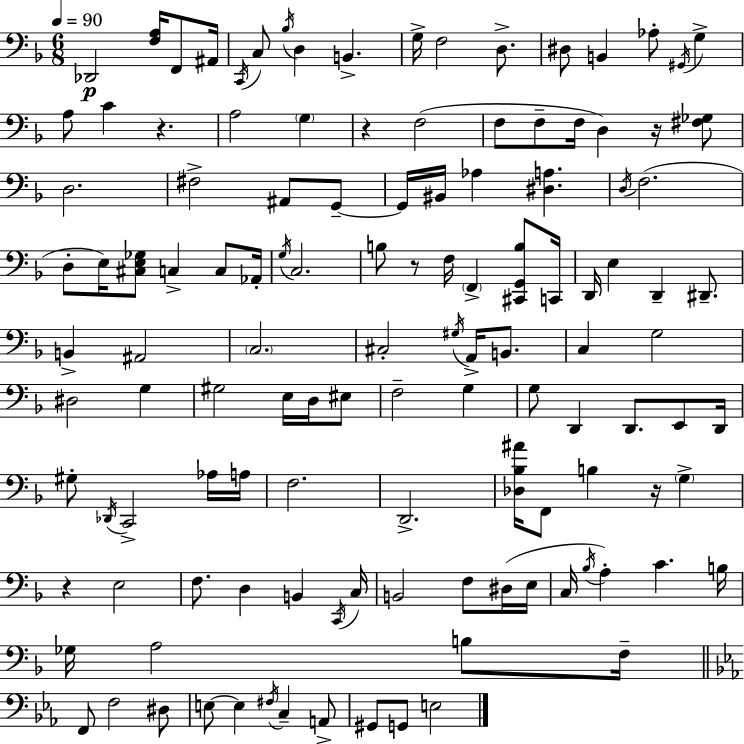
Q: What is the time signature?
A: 6/8